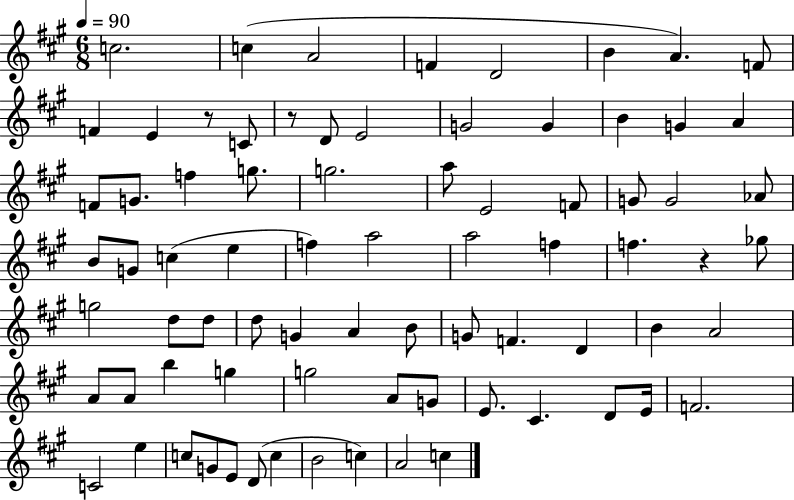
C5/h. C5/q A4/h F4/q D4/h B4/q A4/q. F4/e F4/q E4/q R/e C4/e R/e D4/e E4/h G4/h G4/q B4/q G4/q A4/q F4/e G4/e. F5/q G5/e. G5/h. A5/e E4/h F4/e G4/e G4/h Ab4/e B4/e G4/e C5/q E5/q F5/q A5/h A5/h F5/q F5/q. R/q Gb5/e G5/h D5/e D5/e D5/e G4/q A4/q B4/e G4/e F4/q. D4/q B4/q A4/h A4/e A4/e B5/q G5/q G5/h A4/e G4/e E4/e. C#4/q. D4/e E4/s F4/h. C4/h E5/q C5/e G4/e E4/e D4/e C5/q B4/h C5/q A4/h C5/q